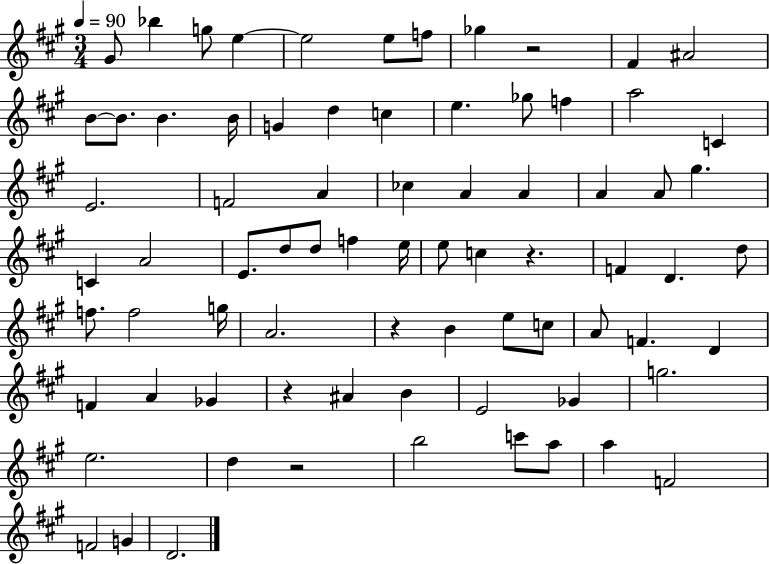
G#4/e Bb5/q G5/e E5/q E5/h E5/e F5/e Gb5/q R/h F#4/q A#4/h B4/e B4/e. B4/q. B4/s G4/q D5/q C5/q E5/q. Gb5/e F5/q A5/h C4/q E4/h. F4/h A4/q Cb5/q A4/q A4/q A4/q A4/e G#5/q. C4/q A4/h E4/e. D5/e D5/e F5/q E5/s E5/e C5/q R/q. F4/q D4/q. D5/e F5/e. F5/h G5/s A4/h. R/q B4/q E5/e C5/e A4/e F4/q. D4/q F4/q A4/q Gb4/q R/q A#4/q B4/q E4/h Gb4/q G5/h. E5/h. D5/q R/h B5/h C6/e A5/e A5/q F4/h F4/h G4/q D4/h.